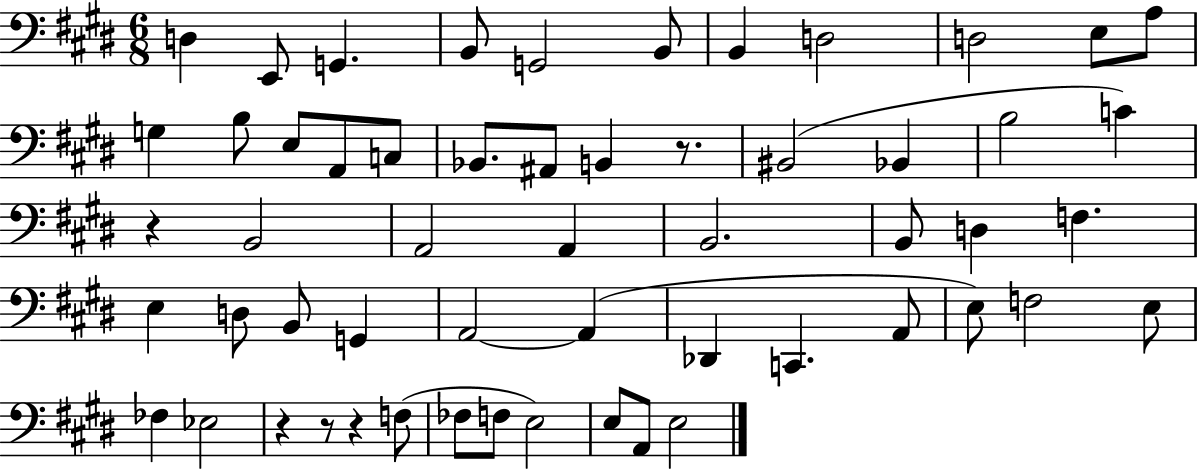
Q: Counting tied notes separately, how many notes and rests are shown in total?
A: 56